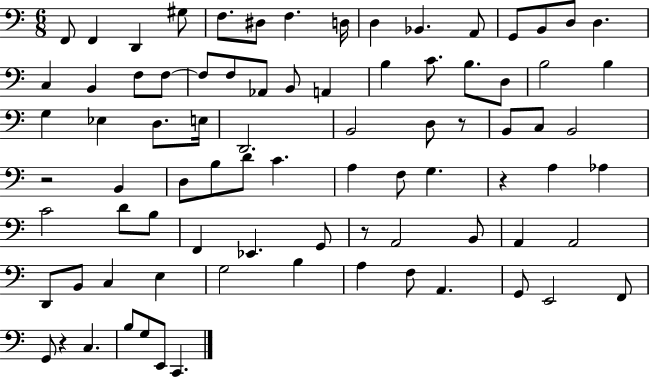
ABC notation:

X:1
T:
M:6/8
L:1/8
K:C clef=bass
F,, F,,2 D,,2 ^G, | F,3/2 ^D, F,3 =D,/2 | D,2 _B,,3 A,, | G,, B,, D, D,3 |
C,2 B,,2 F, F,- | F, F, _A,, B,, =A,,2 | B,2 C3/2 B,3/2 D, | B,4 B,2 |
G,2 _E,2 D,3/2 =E,/2 | D,,6 | B,,4 D, z | B,, C, B,,4 |
z4 B,,2 | D, B, D C3 | A,2 F, G,3 | z2 A,2 _A,2 |
C4 D B, | F,,2 _E,,3 G,, | z A,,4 B,, | A,,2 A,,4 |
D,, B,, C,2 E,2 | G,4 B,2 | A,2 F, A,,3 | G,, E,,4 F,, |
G,, z2 C,3 | B, G, E,, C,,3 |]